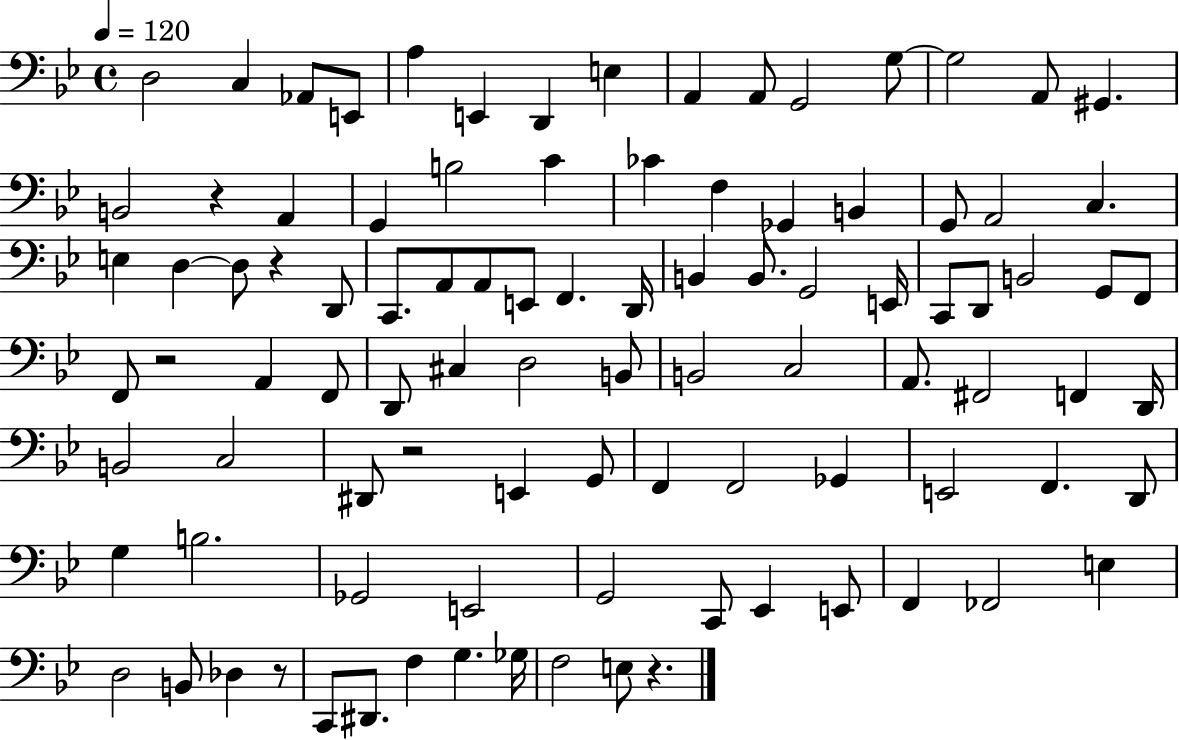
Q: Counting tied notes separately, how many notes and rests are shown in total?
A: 97